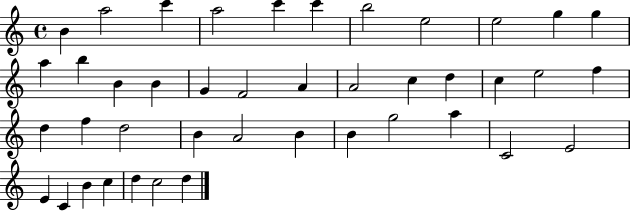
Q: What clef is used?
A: treble